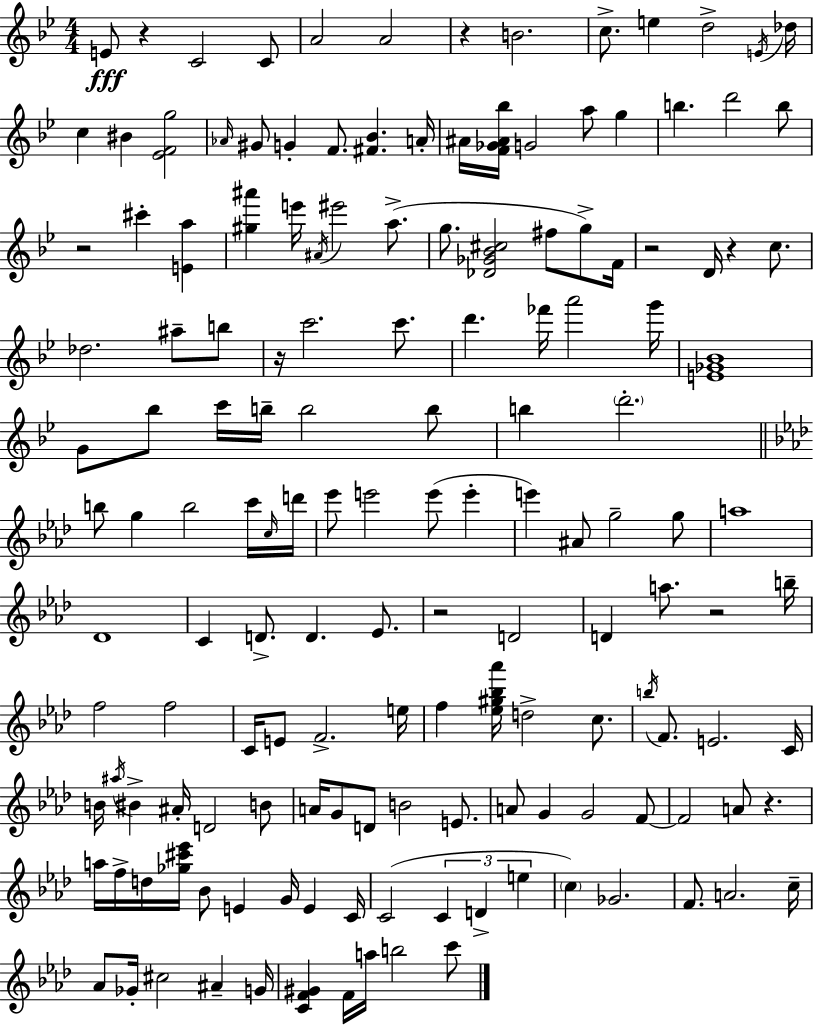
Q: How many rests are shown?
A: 9